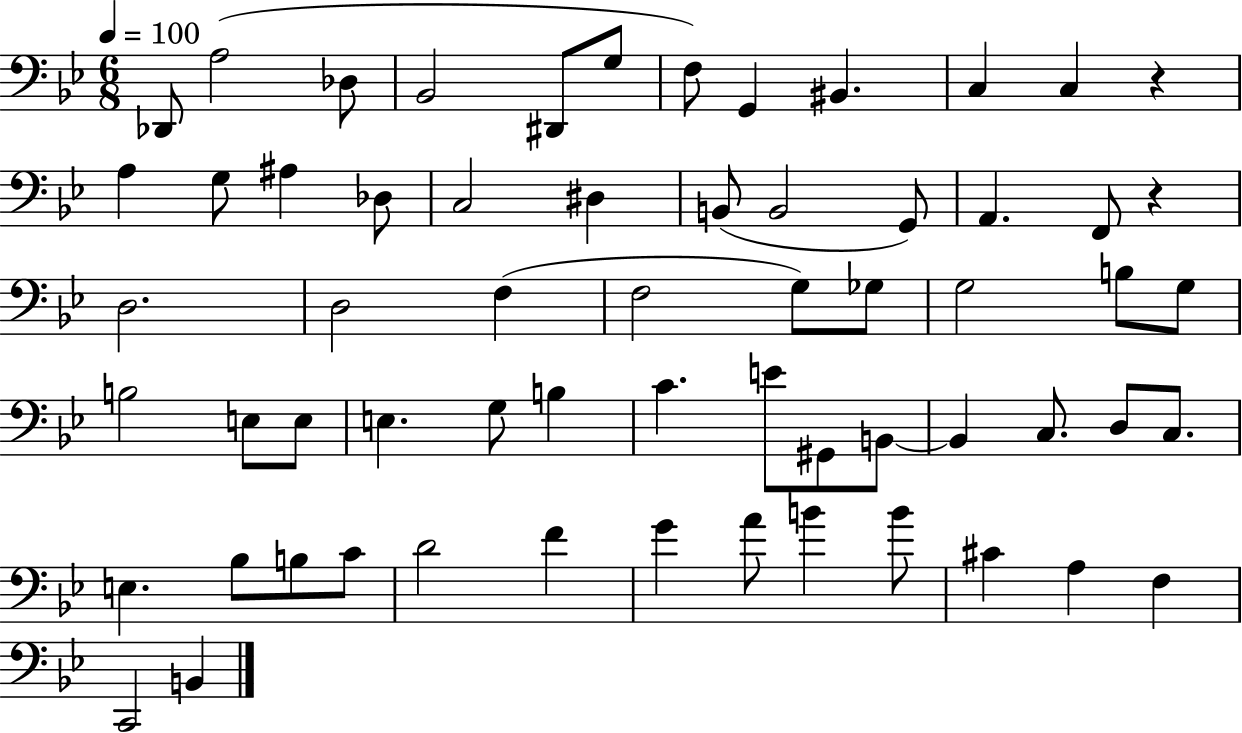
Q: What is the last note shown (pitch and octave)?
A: B2